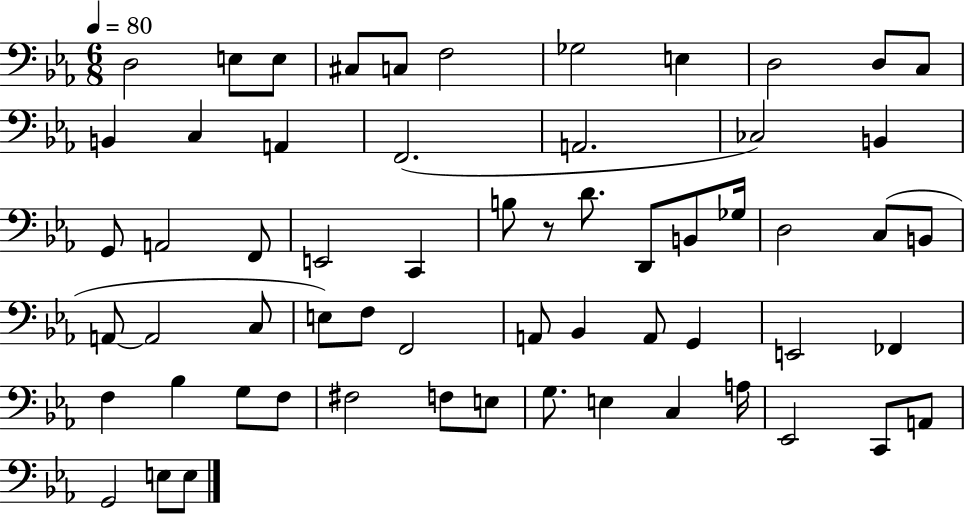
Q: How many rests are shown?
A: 1